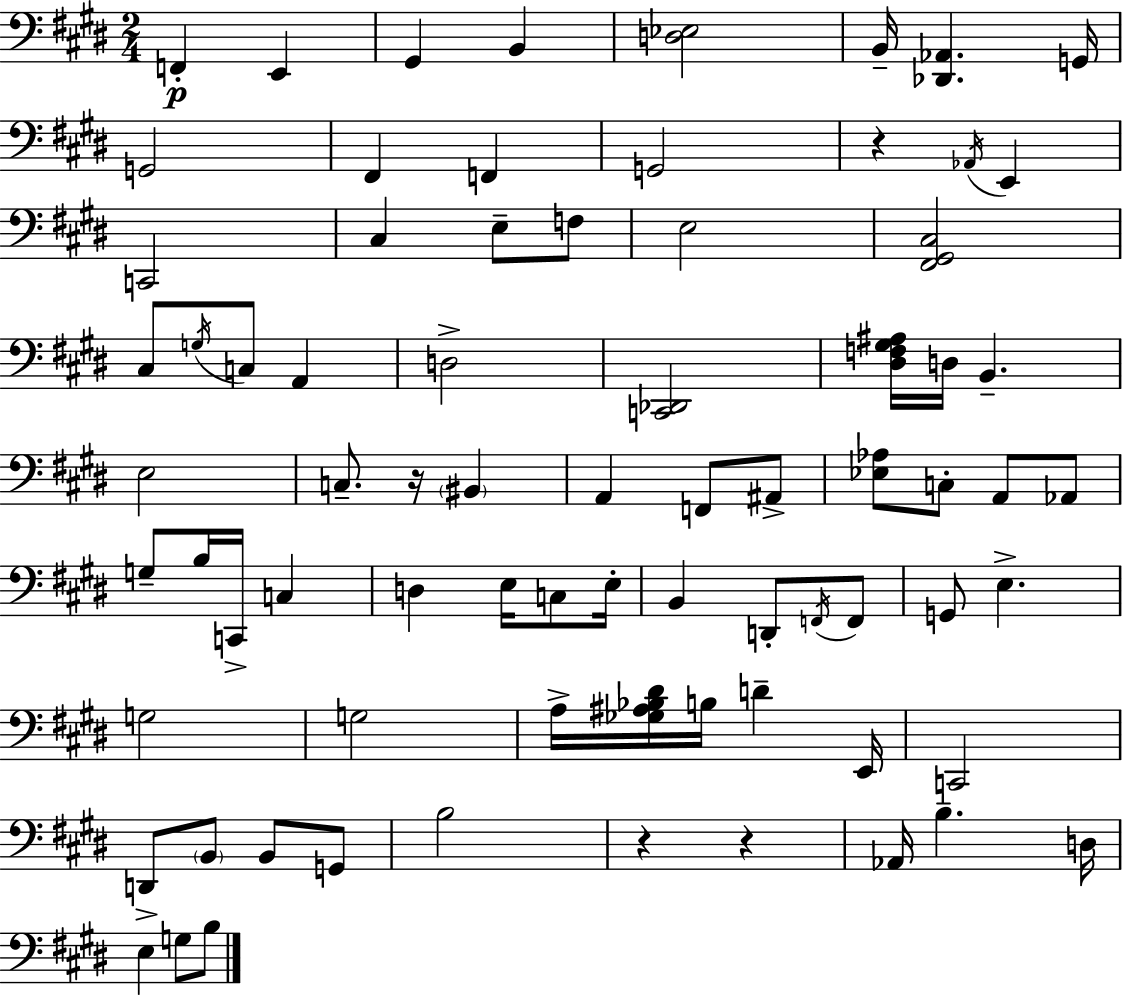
X:1
T:
M:2/4
L:1/8
K:E clef=bass
!p!.=F,,2 E,,2 | G,,2 B,,2 | [=D,_E,]4 | !tenuto!B,,/2 [_D,,_A,,]3 =G,,/2 |
=G,,4 | F,,2 =F,,2 | =G,,4 | z2 {/_A,,/2} E,,2 |
=C,,4 | C,2 !tenuto!E, =F, | E,4 | [F,,G,,C,]4 |
C, {/=G,/2} =C, A,,2 | !accent!=D,4 | [=C,,_D,,]4 | [D,=F,G,^A,]/2 =D,/2 !tenuto!B,,3 |
E,4 | !tenuto!=C,3/2 z/2 ^B,,2 | A,,2 =F,, !accent!^A,, | [_E,_A,] .=C, =A,, _A,, |
!tenuto!=G, B,/2 !accent!=C,,/2 =C,2 | =D,2 E,/2 =C, .E,/2 | B,,2 .=D,, {/=F,,/2} =F,, | =G,, !accent!E,3 |
=G,4 | =G,4 | !accent!A,/2 [_G,^A,_B,D]/2 =B,/2 !tenuto!=D2 E,,/2 | =C,,4 |
!accent!=D,, B,, B,, =G,, | B,4 | z2 z2 | _A,,/2 !tenuto!B,3 =D,/2 |
E,2 =G, B, |]